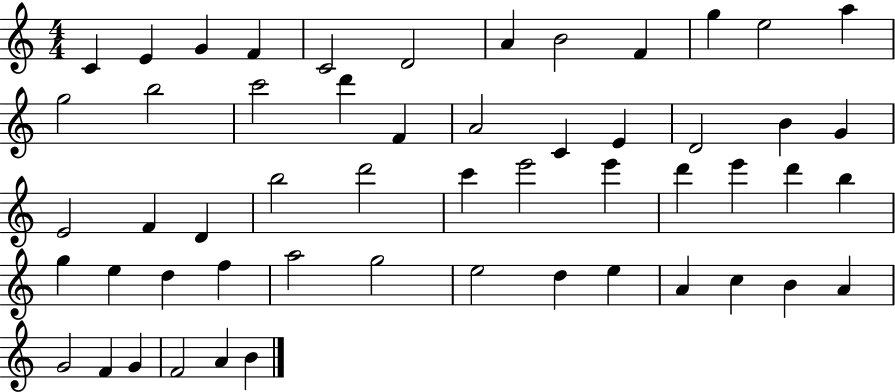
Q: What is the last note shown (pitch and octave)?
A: B4